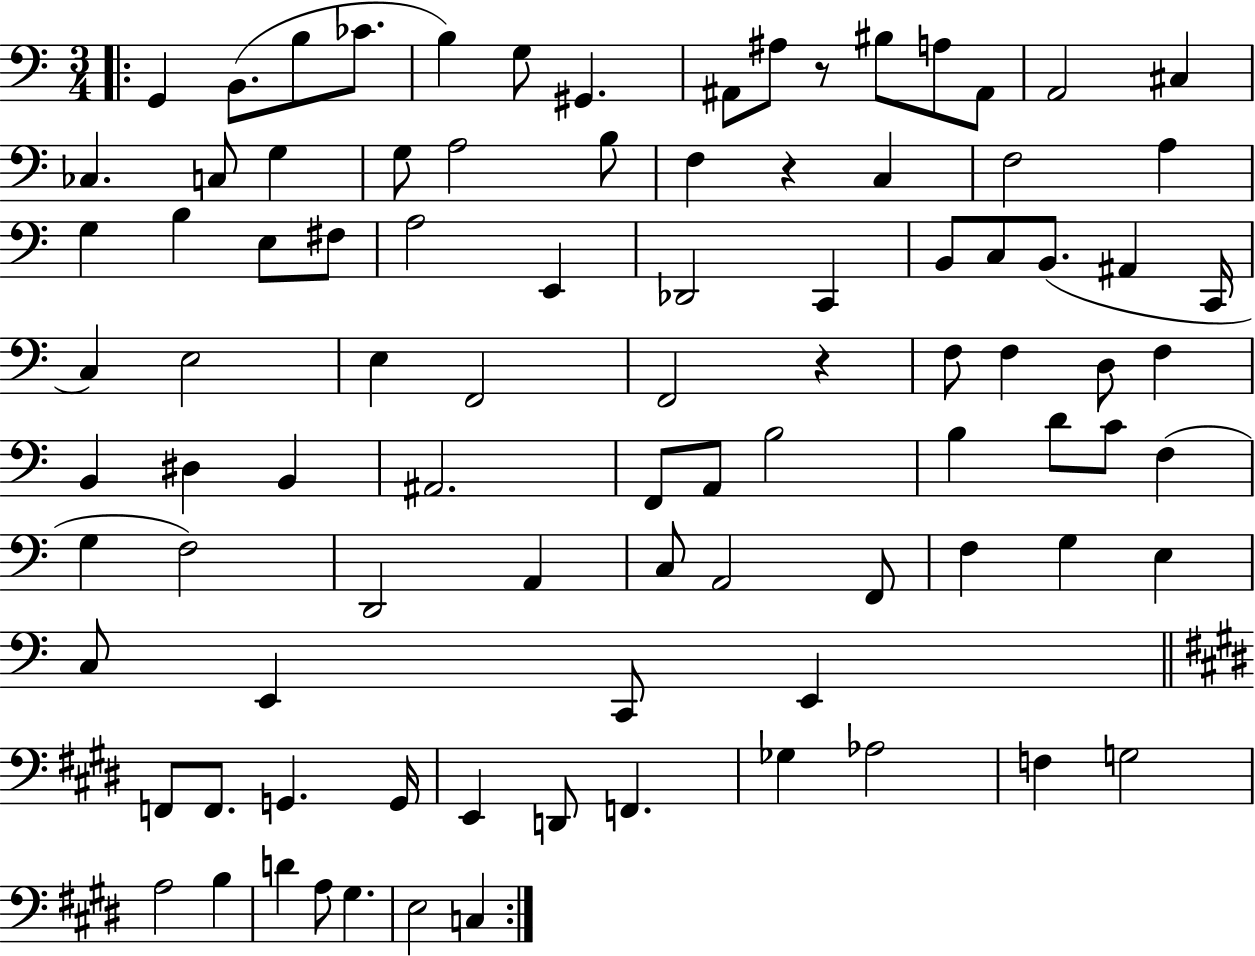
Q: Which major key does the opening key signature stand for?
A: C major